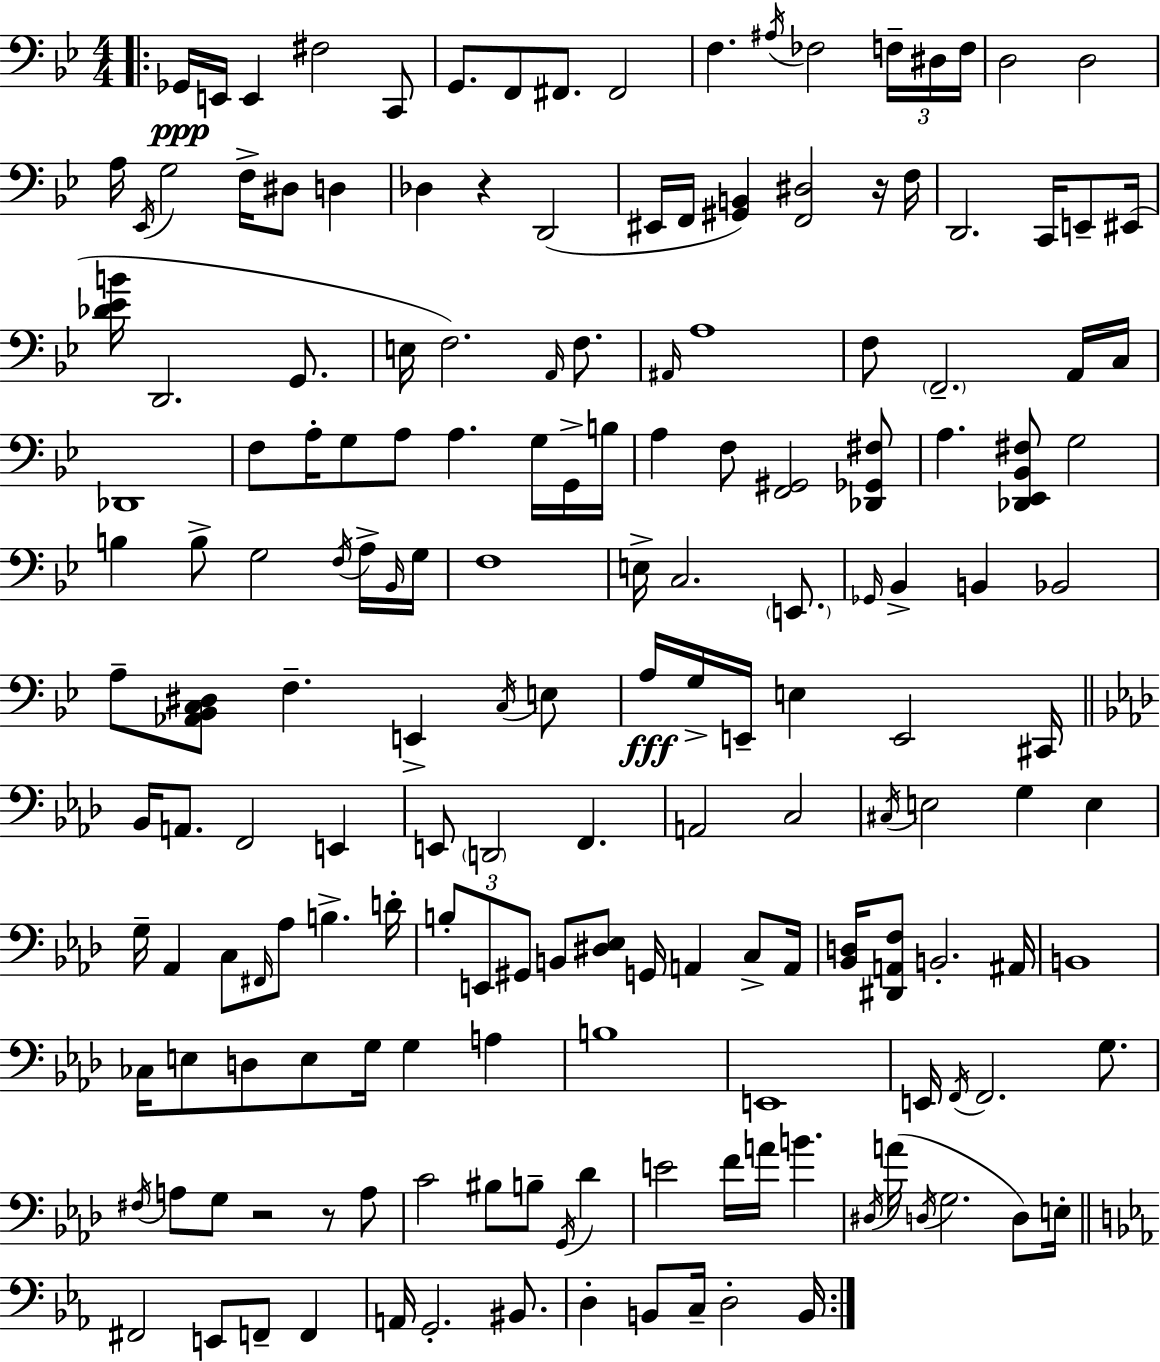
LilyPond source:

{
  \clef bass
  \numericTimeSignature
  \time 4/4
  \key bes \major
  \repeat volta 2 { \bar ".|:" ges,16\ppp e,16 e,4 fis2 c,8 | g,8. f,8 fis,8. fis,2 | f4. \acciaccatura { ais16 } fes2 \tuplet 3/2 { f16-- dis16 f16 } | d2 d2 | \break a16 \acciaccatura { ees,16 } g2 f16-> dis8 d4 | des4 r4 d,2( | eis,16 f,16 <gis, b,>4) <f, dis>2 r16 f16 | d,2. c,16 e,8-- eis,16( | \break <des' ees' b'>16 d,2. g,8. | e16 f2.) \grace { a,16 } f8. | \grace { ais,16 } a1 | f8 \parenthesize f,2.-- a,16 c16 | \break des,1 | f8 a16-. g8 a8 a4. g16 g,16-> b16 | a4 f8 <f, gis,>2 <des, ges, fis>8 | a4. <des, ees, bes, fis>8 g2 | \break b4 b8-> g2 \acciaccatura { f16 } a16-> \grace { bes,16 } g16 | f1 | e16-> c2. \parenthesize e,8. | \grace { ges,16 } bes,4-> b,4 bes,2 | \break a8-- <aes, bes, c dis>8 f4.-- e,4-> \acciaccatura { c16 } e8 | a16\fff g16-> e,16-- e4 e,2 cis,16 | \bar "||" \break \key f \minor bes,16 a,8. f,2 e,4 | e,8 \parenthesize d,2 f,4. | a,2 c2 | \acciaccatura { cis16 } e2 g4 e4 | \break g16-- aes,4 c8 \grace { fis,16 } aes8 b4.-> d'16-. | \tuplet 3/2 { b8-. e,8 gis,8 } b,8 <dis ees>8 g,16 a,4 c8-> a,16 | <bes, d>16 <dis, a, f>8 b,2.-. ais,16 | b,1 | \break ces16 e8 d8 e8 g16 g4 a4 | b1 | e,1 | e,16 \acciaccatura { f,16 } f,2. g8. | \break \acciaccatura { fis16 } a8 g8 r2 r8 a8 | c'2 bis8 b8-- \acciaccatura { g,16 } des'4 | e'2 f'16 a'16 b'4. | \acciaccatura { dis16 }( a'16 \acciaccatura { d16 } g2. d8) e16-. | \break \bar "||" \break \key c \minor fis,2 e,8 f,8-- f,4 | a,16 g,2.-. bis,8. | d4-. b,8 c16-- d2-. b,16 | }
}